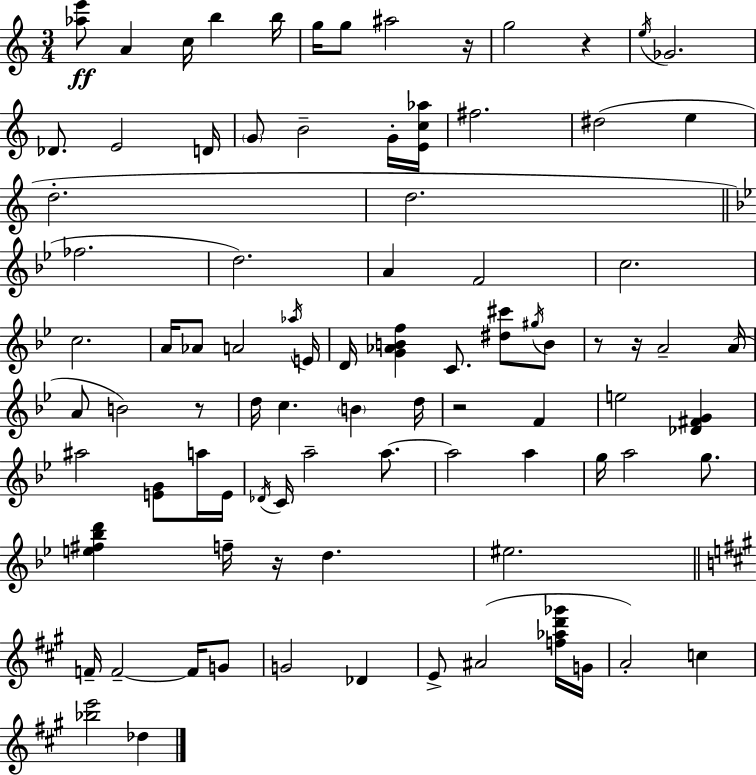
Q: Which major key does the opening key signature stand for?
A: C major